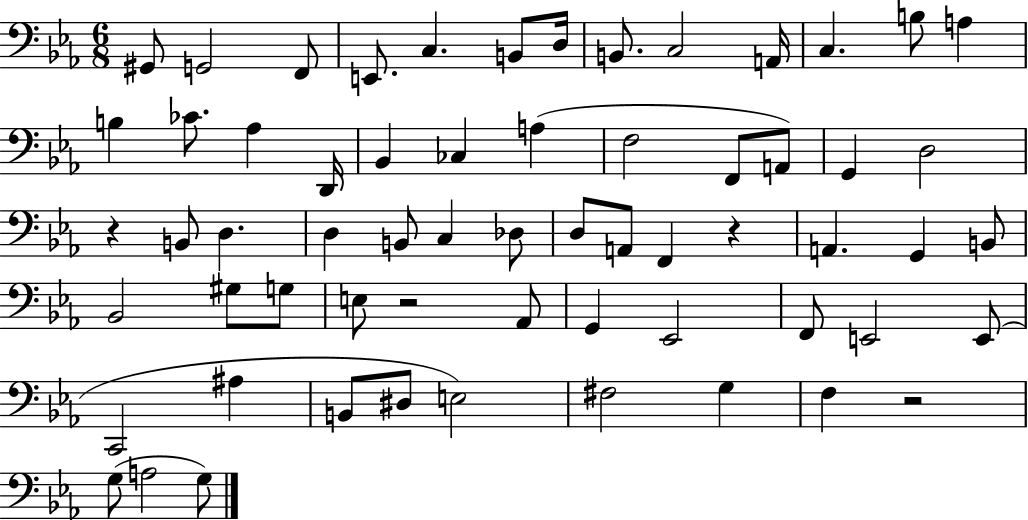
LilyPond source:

{
  \clef bass
  \numericTimeSignature
  \time 6/8
  \key ees \major
  gis,8 g,2 f,8 | e,8. c4. b,8 d16 | b,8. c2 a,16 | c4. b8 a4 | \break b4 ces'8. aes4 d,16 | bes,4 ces4 a4( | f2 f,8 a,8) | g,4 d2 | \break r4 b,8 d4. | d4 b,8 c4 des8 | d8 a,8 f,4 r4 | a,4. g,4 b,8 | \break bes,2 gis8 g8 | e8 r2 aes,8 | g,4 ees,2 | f,8 e,2 e,8( | \break c,2 ais4 | b,8 dis8 e2) | fis2 g4 | f4 r2 | \break g8( a2 g8) | \bar "|."
}